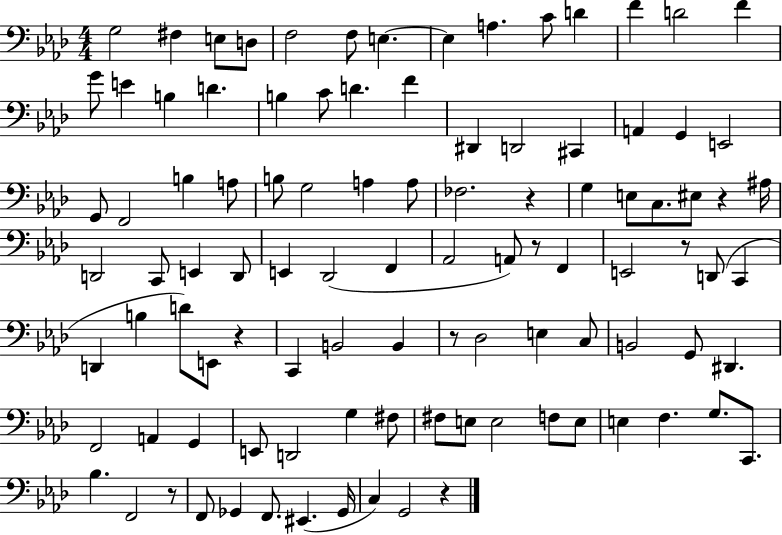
{
  \clef bass
  \numericTimeSignature
  \time 4/4
  \key aes \major
  g2 fis4 e8 d8 | f2 f8 e4.~ | e4 a4. c'8 d'4 | f'4 d'2 f'4 | \break g'8 e'4 b4 d'4. | b4 c'8 d'4. f'4 | dis,4 d,2 cis,4 | a,4 g,4 e,2 | \break g,8 f,2 b4 a8 | b8 g2 a4 a8 | fes2. r4 | g4 e8 c8. eis8 r4 ais16 | \break d,2 c,8 e,4 d,8 | e,4 des,2( f,4 | aes,2 a,8) r8 f,4 | e,2 r8 d,8( c,4 | \break d,4 b4 d'8) e,8 r4 | c,4 b,2 b,4 | r8 des2 e4 c8 | b,2 g,8 dis,4. | \break f,2 a,4 g,4 | e,8 d,2 g4 fis8 | fis8 e8 e2 f8 e8 | e4 f4. g8. c,8. | \break bes4. f,2 r8 | f,8 ges,4 f,8. eis,4.( ges,16 | c4) g,2 r4 | \bar "|."
}